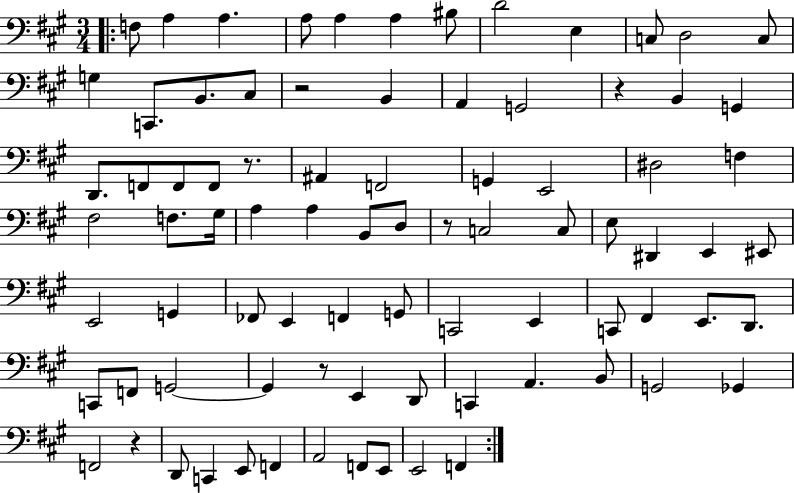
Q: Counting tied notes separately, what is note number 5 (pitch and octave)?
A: A3